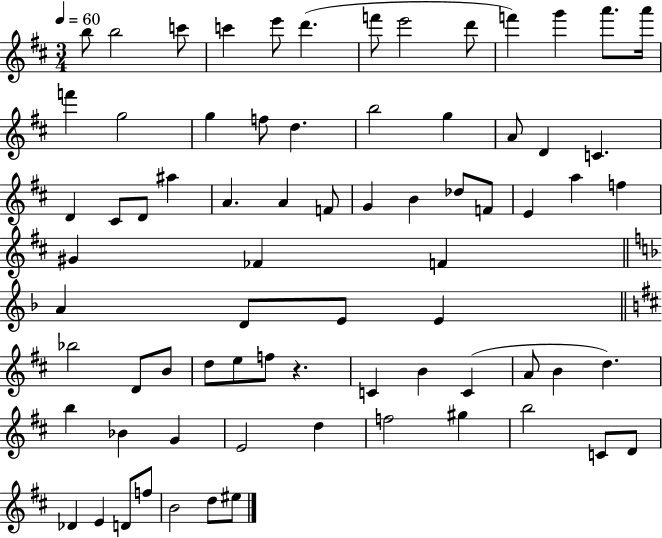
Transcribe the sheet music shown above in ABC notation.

X:1
T:
M:3/4
L:1/8
Q:1/4=60
K:D
b b4 =c' | =c'2 e' (d'3 | =f' e'4 d' | =f'2) g'2 a'3/2 a'/2 |
=f'2 g4 | g2 =f d3 | b4 g2 | A D2 =C3 |
D2 C D ^a2 | A3 A2 =F | G2 B2 _d =F | E2 a2 =f2 |
^G2 _F2 =F2 ||
K:Dm
A2 D E E2 ||
K:D
_b4 D =B | d e =f z3 | =C2 B2 (=C2 | A B2 d3) |
b2 _B2 G2 | E4 d2 | =f4 ^g2 | b4 =C D |
_D2 E2 =D =f | B4 d ^e |]